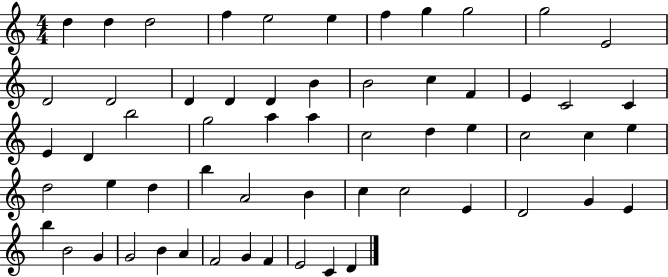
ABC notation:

X:1
T:
M:4/4
L:1/8
K:C
d2 d2 d4 | f2 e4 e2 | f2 g2 g4 | g4 E4 |
D4 D4 | D2 D2 D2 B2 | B4 c2 F2 | E2 C4 C2 |
E2 D2 b4 | g4 a2 a2 | c4 d2 e2 | c4 c2 e2 |
d4 e2 d2 | b2 A4 B2 | c2 c4 E2 | D4 G2 E2 |
b2 B4 G2 | G4 B2 A2 | F4 G2 F2 | E4 C2 D2 |]